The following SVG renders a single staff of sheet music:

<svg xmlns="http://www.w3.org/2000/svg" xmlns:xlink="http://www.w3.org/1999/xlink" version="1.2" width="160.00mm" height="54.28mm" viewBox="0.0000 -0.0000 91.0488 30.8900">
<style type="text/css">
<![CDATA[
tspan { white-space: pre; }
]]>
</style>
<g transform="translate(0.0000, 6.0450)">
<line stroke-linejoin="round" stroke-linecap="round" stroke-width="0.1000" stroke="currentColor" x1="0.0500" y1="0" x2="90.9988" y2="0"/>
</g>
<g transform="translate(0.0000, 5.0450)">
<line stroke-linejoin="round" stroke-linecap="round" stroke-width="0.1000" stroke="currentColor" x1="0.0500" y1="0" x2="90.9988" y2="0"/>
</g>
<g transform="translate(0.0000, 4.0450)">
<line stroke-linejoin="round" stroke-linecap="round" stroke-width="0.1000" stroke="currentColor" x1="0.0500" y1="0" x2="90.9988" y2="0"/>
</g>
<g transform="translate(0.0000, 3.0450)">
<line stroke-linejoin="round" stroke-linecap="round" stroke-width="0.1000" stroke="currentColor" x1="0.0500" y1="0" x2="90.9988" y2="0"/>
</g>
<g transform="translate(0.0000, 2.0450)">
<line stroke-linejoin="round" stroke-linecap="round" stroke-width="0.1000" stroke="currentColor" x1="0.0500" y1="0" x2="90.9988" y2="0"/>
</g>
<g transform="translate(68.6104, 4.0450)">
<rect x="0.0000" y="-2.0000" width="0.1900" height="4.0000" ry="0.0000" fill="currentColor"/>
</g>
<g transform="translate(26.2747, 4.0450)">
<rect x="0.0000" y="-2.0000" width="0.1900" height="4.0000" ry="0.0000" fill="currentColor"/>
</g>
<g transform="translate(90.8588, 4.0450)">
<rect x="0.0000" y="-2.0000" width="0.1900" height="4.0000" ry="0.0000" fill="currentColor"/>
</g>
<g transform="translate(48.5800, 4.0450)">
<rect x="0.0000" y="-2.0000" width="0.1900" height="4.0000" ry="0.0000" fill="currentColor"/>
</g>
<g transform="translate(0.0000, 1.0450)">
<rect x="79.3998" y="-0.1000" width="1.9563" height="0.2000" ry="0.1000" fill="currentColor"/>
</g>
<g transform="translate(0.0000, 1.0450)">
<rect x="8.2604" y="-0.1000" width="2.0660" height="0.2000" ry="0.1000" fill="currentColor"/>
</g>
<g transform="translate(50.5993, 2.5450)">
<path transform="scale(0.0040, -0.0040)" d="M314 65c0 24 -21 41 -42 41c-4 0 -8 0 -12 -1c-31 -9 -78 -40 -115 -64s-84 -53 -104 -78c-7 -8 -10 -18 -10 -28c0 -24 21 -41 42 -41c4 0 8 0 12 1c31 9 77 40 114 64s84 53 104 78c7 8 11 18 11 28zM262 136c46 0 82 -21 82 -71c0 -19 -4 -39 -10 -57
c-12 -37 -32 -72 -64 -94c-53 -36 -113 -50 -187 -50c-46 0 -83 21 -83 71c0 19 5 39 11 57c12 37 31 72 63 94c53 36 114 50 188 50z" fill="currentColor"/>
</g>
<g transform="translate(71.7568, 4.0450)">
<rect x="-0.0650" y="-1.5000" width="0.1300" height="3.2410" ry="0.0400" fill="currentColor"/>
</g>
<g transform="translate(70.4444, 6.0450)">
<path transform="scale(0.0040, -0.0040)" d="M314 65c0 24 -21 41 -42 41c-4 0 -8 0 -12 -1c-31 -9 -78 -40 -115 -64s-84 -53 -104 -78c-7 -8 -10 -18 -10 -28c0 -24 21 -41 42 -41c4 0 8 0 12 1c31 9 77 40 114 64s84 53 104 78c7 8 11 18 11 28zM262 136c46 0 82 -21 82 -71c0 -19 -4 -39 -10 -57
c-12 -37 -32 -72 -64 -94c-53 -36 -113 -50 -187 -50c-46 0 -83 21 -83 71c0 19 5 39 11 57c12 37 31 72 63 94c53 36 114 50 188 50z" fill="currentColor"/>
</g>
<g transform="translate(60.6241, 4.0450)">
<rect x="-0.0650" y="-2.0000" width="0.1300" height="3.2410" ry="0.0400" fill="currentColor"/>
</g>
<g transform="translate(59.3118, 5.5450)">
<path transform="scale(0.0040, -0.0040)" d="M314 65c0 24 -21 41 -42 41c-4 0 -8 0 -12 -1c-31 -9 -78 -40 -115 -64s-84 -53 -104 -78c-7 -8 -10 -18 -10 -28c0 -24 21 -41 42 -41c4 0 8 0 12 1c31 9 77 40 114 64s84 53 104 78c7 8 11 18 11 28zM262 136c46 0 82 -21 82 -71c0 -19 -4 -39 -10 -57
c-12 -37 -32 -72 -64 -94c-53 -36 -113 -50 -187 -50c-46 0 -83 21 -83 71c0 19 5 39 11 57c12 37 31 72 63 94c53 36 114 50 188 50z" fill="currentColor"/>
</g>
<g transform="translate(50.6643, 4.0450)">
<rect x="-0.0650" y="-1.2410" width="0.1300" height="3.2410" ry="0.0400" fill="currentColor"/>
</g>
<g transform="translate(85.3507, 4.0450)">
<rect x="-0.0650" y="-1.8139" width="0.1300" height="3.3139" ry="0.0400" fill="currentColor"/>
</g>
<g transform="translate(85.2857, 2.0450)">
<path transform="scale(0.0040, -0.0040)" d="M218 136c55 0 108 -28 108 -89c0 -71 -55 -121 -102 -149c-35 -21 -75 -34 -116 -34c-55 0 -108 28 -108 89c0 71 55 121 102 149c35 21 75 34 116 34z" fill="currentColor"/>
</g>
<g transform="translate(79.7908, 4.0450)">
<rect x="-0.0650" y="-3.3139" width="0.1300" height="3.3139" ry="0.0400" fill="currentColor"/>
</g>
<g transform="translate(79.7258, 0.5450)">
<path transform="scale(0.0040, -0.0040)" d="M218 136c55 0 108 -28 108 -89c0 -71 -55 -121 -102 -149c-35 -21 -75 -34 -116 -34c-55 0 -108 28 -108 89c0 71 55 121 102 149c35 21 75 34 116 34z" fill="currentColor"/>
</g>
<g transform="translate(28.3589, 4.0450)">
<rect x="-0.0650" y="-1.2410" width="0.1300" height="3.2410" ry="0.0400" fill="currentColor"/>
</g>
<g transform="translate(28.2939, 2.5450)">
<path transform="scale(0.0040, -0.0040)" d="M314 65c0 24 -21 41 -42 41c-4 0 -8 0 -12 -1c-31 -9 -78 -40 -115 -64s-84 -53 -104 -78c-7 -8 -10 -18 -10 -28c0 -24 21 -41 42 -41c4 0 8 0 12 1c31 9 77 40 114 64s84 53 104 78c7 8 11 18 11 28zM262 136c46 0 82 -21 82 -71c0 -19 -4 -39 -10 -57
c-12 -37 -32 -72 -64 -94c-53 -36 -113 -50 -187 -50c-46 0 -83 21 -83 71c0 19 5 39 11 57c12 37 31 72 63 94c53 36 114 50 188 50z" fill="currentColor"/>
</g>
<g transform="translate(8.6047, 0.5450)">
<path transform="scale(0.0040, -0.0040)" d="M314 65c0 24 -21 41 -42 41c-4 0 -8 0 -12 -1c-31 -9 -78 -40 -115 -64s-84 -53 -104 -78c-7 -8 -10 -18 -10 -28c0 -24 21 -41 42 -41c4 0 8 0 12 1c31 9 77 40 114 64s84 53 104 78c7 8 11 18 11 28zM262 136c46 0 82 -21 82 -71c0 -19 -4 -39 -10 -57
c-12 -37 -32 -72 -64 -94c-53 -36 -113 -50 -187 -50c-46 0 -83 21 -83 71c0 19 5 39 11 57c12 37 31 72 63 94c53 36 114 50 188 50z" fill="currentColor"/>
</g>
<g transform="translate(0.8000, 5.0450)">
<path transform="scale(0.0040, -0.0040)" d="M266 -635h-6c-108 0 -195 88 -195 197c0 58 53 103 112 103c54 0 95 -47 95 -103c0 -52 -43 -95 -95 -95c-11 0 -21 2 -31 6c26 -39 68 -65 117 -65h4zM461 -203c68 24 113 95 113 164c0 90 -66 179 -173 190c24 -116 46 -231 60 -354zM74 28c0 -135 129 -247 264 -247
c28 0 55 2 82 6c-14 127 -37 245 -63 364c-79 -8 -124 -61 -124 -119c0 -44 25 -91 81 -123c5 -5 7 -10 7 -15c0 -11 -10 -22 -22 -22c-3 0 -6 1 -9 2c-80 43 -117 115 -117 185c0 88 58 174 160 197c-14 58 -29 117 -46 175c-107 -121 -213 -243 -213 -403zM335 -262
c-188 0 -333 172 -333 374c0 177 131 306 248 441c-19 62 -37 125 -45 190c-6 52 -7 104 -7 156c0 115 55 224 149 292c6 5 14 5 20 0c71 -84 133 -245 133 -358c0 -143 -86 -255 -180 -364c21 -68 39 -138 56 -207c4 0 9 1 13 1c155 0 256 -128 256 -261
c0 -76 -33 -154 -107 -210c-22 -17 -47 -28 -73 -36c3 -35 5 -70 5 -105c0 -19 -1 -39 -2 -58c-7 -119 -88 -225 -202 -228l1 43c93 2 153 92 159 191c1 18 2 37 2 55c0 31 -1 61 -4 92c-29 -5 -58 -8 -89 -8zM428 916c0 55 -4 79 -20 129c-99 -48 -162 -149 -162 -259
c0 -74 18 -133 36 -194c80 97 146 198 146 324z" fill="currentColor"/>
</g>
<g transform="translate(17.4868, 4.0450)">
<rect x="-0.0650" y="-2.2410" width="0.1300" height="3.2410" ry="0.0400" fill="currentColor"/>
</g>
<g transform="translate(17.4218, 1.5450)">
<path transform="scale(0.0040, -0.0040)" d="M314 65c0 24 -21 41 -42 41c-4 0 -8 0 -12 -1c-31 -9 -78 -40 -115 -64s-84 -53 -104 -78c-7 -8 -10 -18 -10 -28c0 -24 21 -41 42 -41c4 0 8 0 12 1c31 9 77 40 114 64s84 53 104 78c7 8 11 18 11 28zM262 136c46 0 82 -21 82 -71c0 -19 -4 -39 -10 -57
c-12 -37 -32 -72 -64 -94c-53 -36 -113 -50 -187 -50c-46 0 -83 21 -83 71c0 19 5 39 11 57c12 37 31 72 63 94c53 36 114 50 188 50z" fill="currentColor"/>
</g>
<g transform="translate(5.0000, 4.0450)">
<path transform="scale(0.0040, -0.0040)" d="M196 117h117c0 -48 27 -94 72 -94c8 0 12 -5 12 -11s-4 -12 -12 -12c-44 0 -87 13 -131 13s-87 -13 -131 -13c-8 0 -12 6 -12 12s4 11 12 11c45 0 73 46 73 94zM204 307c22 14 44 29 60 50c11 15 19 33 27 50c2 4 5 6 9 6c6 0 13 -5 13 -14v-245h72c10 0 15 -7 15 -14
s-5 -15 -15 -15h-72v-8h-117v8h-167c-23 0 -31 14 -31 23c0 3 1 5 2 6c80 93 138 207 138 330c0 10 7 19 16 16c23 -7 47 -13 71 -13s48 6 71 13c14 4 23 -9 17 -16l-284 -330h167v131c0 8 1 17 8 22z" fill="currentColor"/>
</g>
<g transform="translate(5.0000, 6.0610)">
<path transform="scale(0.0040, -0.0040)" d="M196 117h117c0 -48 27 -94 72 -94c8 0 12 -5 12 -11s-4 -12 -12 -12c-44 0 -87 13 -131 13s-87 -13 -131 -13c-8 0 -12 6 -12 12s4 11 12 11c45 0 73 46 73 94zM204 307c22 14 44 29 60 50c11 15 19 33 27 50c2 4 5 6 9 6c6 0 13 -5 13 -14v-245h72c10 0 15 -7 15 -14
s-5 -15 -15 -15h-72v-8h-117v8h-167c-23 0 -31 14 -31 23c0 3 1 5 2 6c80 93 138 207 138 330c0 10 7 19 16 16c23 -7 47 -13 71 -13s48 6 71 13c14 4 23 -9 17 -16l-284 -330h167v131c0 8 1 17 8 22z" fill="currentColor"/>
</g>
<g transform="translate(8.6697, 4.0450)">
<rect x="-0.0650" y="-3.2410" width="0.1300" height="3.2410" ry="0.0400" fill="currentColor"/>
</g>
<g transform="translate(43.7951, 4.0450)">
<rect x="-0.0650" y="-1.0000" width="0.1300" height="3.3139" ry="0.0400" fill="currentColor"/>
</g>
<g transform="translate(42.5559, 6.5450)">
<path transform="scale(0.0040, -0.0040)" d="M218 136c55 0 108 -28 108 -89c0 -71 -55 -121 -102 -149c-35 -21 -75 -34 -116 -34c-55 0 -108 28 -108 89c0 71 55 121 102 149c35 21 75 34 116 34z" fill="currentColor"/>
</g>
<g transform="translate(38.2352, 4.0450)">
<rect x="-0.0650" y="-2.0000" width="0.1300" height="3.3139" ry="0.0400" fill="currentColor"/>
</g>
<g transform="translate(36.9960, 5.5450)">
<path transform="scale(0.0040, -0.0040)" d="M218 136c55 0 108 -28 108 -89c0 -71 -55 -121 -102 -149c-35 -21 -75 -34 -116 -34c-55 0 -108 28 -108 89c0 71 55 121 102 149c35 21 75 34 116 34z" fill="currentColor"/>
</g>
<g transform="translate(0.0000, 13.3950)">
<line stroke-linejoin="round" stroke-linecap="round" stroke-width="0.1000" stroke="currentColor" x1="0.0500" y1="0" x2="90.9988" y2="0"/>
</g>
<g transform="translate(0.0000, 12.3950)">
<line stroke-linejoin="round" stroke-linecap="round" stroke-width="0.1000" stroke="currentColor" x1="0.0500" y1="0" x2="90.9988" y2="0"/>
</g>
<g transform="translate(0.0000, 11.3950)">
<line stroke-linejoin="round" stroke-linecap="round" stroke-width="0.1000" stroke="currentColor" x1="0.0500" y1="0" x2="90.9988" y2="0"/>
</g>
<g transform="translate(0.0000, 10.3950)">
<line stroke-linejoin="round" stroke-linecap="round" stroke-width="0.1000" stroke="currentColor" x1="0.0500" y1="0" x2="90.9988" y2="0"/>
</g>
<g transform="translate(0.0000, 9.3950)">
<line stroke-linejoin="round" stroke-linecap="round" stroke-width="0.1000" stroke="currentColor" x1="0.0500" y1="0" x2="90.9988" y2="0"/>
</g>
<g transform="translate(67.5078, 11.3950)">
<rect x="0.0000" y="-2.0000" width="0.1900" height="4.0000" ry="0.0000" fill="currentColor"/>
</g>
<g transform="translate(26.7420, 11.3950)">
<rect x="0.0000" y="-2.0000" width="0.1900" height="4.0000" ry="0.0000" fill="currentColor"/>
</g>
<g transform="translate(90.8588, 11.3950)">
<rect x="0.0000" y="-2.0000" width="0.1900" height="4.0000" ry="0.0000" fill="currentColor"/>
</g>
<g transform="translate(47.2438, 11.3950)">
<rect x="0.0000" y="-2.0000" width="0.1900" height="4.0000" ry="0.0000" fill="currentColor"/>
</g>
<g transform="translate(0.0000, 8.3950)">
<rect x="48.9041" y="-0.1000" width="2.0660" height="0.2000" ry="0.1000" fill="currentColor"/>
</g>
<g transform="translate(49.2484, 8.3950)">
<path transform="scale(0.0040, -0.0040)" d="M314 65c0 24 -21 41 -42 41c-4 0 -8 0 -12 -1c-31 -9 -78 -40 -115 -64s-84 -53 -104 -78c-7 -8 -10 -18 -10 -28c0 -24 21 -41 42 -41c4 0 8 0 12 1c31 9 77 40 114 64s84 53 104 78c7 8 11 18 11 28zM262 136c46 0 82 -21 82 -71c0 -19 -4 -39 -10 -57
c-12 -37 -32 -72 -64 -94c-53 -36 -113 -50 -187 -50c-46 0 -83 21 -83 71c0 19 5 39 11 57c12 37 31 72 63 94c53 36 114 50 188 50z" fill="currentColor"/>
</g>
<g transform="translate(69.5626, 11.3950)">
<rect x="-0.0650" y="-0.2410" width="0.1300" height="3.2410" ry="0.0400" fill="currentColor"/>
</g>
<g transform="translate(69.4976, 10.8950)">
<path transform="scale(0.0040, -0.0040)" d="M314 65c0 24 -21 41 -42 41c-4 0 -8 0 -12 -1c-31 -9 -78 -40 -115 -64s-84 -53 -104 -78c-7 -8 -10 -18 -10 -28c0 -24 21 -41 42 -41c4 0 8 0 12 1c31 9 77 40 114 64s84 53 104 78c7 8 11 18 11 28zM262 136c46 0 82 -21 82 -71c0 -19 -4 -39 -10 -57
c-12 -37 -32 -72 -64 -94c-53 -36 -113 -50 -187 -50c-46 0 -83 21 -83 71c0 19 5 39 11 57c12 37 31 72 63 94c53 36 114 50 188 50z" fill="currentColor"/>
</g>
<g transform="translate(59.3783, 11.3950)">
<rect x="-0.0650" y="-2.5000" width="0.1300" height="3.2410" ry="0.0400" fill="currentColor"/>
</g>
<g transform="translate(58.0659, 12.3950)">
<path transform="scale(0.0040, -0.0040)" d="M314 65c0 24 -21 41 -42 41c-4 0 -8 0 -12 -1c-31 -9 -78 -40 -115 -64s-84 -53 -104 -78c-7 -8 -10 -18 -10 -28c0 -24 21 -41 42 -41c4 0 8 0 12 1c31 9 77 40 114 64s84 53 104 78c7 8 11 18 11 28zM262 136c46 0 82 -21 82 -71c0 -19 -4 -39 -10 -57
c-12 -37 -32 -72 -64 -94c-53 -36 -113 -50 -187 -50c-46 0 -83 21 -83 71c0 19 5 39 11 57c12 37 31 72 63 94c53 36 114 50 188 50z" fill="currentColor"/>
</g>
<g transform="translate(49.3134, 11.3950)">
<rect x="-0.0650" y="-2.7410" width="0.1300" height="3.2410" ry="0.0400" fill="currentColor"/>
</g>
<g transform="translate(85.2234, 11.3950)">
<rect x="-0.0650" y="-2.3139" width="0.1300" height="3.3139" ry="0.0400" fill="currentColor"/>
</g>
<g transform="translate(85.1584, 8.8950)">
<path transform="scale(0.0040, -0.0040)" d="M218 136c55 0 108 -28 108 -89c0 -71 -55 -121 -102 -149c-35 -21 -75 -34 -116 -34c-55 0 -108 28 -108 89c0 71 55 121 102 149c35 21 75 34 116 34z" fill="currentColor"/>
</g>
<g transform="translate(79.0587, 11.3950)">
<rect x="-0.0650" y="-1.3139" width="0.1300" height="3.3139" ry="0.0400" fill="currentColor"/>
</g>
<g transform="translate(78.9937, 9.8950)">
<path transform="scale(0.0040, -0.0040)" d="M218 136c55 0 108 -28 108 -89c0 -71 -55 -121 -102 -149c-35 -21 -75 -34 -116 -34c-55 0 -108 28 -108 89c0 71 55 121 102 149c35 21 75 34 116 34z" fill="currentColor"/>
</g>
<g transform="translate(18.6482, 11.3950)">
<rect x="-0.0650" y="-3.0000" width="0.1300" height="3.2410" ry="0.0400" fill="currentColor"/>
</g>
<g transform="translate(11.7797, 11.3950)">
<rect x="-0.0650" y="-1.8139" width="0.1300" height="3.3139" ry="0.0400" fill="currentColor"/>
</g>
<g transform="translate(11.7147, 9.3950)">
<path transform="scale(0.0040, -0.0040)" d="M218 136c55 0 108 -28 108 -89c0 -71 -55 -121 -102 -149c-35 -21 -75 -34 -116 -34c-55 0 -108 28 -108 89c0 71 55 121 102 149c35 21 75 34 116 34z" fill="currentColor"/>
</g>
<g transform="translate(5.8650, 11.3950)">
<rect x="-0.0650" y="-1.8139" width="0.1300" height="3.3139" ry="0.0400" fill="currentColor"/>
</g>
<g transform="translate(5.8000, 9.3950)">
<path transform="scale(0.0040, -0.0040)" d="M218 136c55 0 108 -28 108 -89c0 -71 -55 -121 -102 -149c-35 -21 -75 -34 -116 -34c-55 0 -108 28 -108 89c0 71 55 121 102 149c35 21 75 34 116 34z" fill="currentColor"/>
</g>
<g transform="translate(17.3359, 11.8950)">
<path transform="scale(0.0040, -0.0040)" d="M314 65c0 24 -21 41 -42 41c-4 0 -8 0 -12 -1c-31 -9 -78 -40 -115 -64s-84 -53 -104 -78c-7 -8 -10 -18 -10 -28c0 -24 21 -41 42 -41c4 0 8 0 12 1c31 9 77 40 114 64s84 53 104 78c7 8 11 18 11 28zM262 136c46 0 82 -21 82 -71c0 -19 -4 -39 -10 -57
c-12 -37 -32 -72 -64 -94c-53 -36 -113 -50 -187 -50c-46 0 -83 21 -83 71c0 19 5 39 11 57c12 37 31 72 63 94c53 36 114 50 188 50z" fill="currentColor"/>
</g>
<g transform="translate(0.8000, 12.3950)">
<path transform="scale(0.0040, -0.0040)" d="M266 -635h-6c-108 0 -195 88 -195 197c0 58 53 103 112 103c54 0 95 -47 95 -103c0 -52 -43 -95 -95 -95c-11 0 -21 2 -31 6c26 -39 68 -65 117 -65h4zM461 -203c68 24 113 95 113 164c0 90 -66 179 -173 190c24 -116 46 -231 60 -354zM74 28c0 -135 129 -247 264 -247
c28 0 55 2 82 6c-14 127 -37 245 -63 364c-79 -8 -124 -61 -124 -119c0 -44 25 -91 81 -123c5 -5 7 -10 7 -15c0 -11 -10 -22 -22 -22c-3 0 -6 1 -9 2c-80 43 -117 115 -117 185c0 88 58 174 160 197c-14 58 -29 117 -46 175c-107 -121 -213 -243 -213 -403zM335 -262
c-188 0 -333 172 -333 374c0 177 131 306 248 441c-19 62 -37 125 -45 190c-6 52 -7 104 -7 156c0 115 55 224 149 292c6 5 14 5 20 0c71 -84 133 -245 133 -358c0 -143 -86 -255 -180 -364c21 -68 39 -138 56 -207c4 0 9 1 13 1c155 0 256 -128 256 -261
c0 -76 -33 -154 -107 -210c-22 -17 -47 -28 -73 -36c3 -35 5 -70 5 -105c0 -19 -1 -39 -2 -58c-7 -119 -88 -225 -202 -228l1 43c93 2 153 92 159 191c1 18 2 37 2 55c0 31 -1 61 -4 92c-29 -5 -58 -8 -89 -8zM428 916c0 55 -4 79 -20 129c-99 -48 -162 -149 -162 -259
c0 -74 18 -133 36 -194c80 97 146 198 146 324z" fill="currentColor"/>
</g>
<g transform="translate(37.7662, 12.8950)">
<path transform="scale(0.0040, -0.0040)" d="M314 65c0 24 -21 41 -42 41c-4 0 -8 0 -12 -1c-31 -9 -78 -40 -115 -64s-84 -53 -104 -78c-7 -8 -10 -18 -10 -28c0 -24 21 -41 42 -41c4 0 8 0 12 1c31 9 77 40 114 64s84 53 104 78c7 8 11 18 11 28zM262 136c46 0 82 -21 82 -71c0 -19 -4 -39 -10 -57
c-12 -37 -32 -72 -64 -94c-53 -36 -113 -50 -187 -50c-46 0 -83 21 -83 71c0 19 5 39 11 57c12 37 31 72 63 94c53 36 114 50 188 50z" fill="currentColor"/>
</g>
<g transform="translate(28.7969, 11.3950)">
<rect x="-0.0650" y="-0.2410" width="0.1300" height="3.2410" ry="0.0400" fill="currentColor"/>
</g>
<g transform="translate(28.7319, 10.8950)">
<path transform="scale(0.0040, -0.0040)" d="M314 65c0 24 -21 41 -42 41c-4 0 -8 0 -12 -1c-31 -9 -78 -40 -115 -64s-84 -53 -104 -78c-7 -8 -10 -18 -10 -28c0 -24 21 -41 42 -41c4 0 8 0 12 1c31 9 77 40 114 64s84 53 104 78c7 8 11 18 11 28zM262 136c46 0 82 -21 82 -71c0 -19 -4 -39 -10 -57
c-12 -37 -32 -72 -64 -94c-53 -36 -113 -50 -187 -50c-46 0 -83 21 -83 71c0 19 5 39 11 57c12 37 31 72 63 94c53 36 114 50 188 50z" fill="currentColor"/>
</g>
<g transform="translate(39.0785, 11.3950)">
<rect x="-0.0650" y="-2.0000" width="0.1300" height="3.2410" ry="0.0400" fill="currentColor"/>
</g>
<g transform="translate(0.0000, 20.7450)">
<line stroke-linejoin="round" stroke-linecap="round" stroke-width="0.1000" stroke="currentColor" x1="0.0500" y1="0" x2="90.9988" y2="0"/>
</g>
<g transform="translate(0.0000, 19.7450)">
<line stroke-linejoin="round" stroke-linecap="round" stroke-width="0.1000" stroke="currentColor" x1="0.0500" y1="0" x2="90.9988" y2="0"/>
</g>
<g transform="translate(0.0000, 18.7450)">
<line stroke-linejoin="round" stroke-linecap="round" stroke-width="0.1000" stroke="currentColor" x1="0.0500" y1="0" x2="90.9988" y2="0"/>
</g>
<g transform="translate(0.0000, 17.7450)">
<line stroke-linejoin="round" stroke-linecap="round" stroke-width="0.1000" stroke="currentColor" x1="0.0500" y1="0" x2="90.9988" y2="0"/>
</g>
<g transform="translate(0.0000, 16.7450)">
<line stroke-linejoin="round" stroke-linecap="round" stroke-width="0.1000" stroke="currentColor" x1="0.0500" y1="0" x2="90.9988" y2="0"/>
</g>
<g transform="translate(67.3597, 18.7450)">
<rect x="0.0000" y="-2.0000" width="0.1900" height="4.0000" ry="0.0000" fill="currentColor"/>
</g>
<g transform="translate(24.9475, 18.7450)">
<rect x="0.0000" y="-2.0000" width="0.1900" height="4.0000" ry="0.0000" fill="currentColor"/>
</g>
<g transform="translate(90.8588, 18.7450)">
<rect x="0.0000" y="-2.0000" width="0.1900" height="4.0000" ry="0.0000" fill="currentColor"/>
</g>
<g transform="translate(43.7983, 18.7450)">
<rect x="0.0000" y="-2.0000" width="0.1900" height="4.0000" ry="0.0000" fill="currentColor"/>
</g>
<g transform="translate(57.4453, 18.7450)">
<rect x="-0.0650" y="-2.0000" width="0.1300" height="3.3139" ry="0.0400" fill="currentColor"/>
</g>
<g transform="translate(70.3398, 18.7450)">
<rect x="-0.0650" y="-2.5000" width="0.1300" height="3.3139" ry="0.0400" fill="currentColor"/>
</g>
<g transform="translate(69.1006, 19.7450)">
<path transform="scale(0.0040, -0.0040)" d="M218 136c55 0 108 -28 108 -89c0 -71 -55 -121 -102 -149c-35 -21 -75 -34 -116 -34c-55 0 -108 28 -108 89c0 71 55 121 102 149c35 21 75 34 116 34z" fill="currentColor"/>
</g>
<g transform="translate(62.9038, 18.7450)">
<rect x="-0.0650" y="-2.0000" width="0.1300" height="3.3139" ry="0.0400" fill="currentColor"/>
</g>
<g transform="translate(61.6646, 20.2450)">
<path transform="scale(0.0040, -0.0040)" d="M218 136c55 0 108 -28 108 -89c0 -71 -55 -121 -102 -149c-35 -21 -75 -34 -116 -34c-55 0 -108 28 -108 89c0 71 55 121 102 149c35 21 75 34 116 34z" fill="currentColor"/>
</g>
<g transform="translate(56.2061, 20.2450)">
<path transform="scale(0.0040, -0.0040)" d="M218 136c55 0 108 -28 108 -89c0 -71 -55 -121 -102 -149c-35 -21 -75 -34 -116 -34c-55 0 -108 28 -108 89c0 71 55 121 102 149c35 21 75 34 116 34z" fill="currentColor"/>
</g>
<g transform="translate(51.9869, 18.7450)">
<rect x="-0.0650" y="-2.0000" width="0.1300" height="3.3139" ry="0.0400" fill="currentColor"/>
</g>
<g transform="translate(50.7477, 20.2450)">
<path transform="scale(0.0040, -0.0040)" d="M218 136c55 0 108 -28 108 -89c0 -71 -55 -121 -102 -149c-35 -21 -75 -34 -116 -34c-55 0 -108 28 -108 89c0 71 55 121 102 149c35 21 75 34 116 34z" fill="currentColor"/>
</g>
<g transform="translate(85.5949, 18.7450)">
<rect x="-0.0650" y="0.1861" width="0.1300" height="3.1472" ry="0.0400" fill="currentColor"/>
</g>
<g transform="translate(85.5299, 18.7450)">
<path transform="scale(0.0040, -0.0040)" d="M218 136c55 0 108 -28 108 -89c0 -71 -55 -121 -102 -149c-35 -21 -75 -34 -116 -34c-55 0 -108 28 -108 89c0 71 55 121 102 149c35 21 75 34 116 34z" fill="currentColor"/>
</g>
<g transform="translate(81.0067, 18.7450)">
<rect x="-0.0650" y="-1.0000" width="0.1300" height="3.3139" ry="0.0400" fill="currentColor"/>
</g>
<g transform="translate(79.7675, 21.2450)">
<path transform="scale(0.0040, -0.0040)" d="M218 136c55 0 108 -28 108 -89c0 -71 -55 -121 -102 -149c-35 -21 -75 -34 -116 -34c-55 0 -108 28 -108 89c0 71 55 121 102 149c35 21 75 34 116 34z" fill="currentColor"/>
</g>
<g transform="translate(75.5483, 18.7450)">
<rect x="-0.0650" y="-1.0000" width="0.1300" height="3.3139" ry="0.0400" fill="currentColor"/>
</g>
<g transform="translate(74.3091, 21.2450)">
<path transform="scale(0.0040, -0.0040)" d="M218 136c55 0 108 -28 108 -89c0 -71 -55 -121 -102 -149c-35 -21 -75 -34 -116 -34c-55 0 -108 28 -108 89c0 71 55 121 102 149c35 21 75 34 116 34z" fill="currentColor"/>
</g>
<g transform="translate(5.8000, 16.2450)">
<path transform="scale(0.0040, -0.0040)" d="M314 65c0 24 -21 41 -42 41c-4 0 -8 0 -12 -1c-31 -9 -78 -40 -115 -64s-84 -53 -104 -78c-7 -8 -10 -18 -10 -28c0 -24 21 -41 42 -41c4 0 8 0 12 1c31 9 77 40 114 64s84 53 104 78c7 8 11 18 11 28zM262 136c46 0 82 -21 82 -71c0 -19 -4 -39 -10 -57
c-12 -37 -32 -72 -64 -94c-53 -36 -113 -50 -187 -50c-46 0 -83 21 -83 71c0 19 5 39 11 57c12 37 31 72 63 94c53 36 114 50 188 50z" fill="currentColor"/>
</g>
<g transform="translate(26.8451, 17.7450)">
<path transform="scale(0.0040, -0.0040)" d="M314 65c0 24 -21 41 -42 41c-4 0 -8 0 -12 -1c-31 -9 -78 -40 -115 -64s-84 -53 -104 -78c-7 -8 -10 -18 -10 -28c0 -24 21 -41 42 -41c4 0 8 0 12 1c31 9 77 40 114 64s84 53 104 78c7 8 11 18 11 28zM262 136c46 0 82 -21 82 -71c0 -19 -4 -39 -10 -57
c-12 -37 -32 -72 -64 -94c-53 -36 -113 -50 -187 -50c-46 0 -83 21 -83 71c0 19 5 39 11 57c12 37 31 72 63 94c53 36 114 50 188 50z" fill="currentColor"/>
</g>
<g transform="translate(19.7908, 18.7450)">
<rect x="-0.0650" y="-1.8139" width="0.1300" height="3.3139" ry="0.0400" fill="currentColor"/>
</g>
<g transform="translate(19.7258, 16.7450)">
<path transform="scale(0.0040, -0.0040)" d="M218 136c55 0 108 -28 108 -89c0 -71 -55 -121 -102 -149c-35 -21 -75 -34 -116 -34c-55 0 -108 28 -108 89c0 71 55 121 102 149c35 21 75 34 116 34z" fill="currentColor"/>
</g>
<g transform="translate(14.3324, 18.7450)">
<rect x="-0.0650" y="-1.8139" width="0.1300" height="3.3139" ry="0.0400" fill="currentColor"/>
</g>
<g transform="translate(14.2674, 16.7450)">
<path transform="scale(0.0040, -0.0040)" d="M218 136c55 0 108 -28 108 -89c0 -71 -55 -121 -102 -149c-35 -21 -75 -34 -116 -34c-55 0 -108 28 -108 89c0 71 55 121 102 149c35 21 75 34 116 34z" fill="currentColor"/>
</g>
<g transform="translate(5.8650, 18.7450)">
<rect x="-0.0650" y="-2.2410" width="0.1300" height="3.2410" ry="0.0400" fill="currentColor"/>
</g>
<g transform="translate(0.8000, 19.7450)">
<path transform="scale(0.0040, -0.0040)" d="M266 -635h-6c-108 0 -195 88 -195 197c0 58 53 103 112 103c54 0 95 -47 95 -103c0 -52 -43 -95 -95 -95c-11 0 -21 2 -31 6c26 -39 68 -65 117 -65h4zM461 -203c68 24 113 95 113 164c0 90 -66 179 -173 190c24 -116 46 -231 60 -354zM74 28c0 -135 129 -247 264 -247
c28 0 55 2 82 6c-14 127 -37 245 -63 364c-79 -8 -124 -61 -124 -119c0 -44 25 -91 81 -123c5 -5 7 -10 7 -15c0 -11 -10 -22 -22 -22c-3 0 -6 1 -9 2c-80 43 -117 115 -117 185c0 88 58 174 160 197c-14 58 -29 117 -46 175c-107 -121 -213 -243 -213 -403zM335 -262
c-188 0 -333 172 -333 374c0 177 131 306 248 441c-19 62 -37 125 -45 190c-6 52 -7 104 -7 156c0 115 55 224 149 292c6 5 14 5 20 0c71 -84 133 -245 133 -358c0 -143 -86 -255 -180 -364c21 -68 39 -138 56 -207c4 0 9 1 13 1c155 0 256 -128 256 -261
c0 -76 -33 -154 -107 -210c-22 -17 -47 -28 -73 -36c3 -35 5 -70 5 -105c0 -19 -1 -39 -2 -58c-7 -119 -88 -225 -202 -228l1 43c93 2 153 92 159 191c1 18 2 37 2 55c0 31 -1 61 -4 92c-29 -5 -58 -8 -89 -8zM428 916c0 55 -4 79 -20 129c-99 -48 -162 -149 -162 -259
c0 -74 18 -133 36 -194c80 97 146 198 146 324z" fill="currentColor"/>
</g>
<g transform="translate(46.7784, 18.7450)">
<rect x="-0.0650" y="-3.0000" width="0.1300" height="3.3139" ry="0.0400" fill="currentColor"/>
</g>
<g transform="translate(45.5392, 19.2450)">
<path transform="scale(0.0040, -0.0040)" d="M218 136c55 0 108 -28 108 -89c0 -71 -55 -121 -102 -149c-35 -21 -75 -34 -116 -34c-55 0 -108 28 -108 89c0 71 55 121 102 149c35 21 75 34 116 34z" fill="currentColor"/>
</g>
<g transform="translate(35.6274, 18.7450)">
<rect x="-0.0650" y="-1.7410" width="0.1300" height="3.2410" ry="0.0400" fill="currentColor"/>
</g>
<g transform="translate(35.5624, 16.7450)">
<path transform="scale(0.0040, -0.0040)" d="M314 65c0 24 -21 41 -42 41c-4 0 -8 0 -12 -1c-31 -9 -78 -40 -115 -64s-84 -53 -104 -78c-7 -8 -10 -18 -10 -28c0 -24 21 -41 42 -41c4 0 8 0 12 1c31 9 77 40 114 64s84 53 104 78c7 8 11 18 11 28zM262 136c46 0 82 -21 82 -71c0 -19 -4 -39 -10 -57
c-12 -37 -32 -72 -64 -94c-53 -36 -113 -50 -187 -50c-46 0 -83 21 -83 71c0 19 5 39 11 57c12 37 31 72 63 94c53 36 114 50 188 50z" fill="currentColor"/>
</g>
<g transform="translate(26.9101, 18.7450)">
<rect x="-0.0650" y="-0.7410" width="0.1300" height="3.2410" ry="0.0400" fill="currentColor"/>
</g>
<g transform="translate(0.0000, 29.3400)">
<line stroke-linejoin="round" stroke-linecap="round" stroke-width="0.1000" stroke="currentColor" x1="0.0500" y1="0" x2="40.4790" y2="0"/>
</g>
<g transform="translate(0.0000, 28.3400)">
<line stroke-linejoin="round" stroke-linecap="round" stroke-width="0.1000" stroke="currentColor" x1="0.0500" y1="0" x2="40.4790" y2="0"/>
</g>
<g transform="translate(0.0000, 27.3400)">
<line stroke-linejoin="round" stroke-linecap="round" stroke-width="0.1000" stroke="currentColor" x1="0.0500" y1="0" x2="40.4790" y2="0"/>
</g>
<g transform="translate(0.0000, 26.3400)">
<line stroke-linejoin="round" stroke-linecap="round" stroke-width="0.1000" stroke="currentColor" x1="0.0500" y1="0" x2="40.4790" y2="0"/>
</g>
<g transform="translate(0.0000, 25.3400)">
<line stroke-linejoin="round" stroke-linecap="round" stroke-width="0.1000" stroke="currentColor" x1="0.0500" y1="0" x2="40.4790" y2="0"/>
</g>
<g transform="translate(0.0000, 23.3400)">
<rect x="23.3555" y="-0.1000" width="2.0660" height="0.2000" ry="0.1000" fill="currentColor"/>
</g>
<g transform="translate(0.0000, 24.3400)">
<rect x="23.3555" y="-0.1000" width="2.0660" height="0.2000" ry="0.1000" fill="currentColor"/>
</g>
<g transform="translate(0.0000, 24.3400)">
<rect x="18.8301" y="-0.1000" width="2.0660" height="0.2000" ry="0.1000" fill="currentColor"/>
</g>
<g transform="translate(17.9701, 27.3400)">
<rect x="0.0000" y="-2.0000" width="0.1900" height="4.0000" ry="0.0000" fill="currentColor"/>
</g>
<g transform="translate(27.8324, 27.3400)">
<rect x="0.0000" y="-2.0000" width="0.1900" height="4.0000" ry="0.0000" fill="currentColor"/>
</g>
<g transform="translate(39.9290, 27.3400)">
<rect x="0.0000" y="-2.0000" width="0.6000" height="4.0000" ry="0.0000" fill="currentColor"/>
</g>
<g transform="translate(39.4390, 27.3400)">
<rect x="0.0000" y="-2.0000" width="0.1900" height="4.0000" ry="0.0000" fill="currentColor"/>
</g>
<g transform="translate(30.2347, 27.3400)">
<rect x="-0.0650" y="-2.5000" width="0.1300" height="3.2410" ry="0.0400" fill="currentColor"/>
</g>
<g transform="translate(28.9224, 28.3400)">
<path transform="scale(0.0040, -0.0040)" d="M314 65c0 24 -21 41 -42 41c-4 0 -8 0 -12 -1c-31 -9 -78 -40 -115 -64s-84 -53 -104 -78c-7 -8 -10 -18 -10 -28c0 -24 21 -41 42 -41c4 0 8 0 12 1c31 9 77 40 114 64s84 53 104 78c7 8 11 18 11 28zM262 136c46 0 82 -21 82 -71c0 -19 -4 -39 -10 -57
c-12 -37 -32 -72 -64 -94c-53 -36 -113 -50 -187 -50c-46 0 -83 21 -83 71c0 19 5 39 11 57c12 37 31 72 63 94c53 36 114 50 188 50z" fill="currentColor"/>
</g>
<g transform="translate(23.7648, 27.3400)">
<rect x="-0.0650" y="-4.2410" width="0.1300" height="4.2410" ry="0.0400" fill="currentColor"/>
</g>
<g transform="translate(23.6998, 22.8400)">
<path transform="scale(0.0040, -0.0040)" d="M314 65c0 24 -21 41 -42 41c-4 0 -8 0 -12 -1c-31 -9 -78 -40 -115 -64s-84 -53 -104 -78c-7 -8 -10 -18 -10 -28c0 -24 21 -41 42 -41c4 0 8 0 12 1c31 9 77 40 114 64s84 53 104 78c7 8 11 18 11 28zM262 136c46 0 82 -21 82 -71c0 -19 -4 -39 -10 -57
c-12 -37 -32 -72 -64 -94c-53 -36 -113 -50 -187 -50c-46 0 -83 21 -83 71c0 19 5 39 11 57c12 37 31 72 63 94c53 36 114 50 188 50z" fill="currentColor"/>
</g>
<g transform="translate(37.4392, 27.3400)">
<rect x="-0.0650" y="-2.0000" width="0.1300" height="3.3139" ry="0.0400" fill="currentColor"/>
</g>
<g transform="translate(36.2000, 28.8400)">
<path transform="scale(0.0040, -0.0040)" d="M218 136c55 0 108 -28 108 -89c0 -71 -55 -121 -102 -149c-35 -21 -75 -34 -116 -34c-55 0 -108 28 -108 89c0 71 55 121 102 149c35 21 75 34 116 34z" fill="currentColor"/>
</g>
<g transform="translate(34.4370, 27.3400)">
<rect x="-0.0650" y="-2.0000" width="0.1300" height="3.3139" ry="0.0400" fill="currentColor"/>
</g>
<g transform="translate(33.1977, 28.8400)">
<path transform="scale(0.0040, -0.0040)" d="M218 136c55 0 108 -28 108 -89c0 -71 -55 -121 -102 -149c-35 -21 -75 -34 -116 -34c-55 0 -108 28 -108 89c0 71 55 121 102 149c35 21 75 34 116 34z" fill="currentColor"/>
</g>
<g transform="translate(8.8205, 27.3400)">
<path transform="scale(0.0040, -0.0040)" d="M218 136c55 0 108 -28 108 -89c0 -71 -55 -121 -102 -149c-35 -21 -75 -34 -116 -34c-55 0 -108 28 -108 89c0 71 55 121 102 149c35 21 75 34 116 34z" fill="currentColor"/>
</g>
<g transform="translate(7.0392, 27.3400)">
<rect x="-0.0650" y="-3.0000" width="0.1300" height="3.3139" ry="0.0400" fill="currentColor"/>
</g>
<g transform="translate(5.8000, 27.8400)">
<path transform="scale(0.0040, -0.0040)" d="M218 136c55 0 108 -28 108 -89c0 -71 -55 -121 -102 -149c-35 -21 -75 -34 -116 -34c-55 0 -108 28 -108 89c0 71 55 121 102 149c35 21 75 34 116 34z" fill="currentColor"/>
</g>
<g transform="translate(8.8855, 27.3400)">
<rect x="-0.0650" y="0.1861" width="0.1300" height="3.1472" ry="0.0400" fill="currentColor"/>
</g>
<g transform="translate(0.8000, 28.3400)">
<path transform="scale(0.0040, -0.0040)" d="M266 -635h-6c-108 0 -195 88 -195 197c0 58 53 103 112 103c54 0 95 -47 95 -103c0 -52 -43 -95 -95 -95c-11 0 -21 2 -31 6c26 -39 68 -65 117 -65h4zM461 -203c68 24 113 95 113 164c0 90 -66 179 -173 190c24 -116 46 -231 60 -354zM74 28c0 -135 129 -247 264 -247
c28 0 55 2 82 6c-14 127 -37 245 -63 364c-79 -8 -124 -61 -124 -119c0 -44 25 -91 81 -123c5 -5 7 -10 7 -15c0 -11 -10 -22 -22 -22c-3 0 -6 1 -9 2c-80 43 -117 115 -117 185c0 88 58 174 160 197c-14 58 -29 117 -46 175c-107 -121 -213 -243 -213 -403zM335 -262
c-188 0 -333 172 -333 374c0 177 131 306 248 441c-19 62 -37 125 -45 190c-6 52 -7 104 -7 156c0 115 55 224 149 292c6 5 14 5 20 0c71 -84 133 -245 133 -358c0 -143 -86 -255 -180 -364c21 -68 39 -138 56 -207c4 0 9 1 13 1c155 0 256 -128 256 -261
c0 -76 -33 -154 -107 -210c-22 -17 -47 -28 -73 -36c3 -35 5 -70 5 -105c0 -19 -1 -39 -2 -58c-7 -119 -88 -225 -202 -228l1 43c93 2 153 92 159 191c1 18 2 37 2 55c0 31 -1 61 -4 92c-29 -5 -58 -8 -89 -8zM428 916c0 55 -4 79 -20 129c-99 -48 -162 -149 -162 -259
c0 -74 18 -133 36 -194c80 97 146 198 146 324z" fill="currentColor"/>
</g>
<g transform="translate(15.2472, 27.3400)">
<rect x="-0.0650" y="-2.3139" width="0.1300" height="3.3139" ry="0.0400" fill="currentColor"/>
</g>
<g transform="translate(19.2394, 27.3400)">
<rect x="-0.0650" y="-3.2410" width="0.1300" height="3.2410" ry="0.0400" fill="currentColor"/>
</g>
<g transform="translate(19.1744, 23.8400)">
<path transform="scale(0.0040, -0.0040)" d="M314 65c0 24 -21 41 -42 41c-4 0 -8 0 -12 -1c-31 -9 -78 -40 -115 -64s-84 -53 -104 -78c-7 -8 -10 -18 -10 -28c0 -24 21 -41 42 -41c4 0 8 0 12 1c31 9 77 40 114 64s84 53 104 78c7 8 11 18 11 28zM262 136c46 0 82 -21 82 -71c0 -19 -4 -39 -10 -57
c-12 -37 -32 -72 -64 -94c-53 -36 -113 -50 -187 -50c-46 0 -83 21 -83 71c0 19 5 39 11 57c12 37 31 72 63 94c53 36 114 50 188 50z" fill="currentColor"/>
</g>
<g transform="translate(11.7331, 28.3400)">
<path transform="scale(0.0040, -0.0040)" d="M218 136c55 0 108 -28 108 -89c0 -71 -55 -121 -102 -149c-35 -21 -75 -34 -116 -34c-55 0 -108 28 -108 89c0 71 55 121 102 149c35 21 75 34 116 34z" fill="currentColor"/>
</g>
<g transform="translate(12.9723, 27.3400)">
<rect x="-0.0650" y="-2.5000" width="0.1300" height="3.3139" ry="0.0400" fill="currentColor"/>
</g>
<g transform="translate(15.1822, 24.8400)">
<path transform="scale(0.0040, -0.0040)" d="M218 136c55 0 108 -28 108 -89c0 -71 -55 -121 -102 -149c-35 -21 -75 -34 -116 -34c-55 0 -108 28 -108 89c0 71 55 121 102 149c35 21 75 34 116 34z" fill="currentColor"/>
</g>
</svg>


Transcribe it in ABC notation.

X:1
T:
M:4/4
L:1/8
K:C
b4 g4 | e4 F2 D2 | e4 F4 | E4 b2 f2 |
f2 f2 A4 | c4 F4 | a4 G4 | c4 e2 g2 |
g4 f2 f2 | d4 f4 | A2 F2 F2 F2 | G2 D2 D2 B2 |
A2 B2 G2 g2 | b4 d'4 | G4 F2 F2 |]